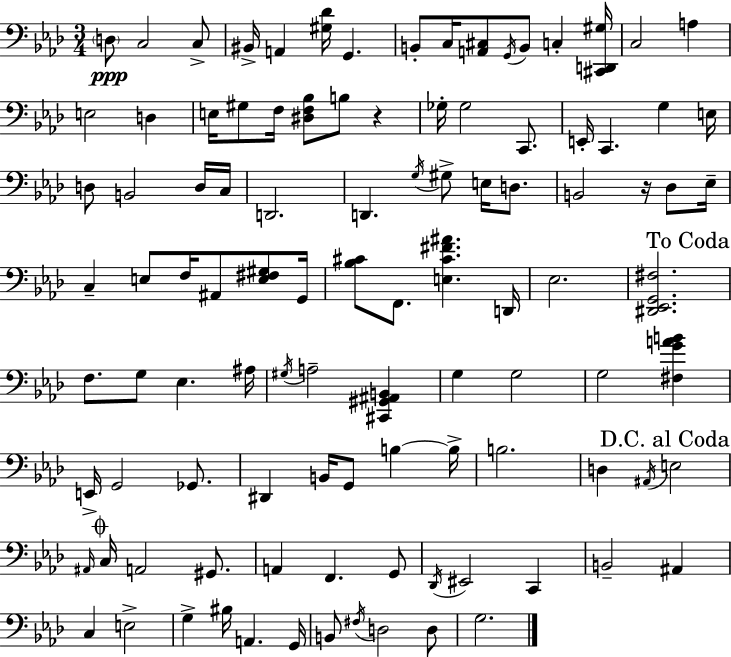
X:1
T:
M:3/4
L:1/8
K:Ab clef=bass
!ppp!=D, C,4 !accent!C, | !accent!^B,,/2 =A,,2 [^G,D]/2 =G,,3 | .=B,, C,/2 [=A,,^C,] {/G,,/2} =B,, .=C,2 [^C,,=D,,^G,]/2 | C,4 =A,2 |
=E,4 =D,2 | =E,/2 ^G, F,/2 [^D,F,B,] =B, z2 | ._G,/2 _G,4 C,,3/2 | .=E,,/2 C,,3 G,2 =E,/2 |
=D, =B,,4 =D,/2 C,/2 | =D,,6 | =D,,3 {/G,/2} !accent!^G, =E,/2 =D,3/2 | =B,,4 z/2 D, !tenuto!E,/2 |
!tenuto!C,2 =E, F,/2 ^A,, [=E,^F,^G,] =G,,/2 | [B,^C] F,,3/2 [=E,^C^F^A]3 =D,,/2 | E,6 | [^D,,E,,G,,^F,]6 "^To Coda"|
F,3/2 G, E,3 ^A,/2 | {/^G,/2} !tenuto!=A,4 [^C,,^G,,^A,,=B,,]2 | G,2 G,4 | G,4 [^F,G=A=B]2 |
!accent!=E,,/2 G,,4 _G,,3/2 | ^D,,2 =B,,/2 G,, =B,2- !accent!=B,/2 | =B,6 | =D,2 {/^A,,/2} =E,4 "^D.C. al Coda"|
{^A,,/2} !coda!C,/2 =A,,4 ^G,,3/2 | =A,,2 F,,3 G,, | {/D,,/2} ^E,,4 C,,2 | !tenuto!=B,,4 ^A,,2 |
C,2 !accent!=E,4 | !accent!G,2 ^B,/2 =A,,3 G,,/2 | =B,, {/^F,/2} =D,4 =D, | G,6 |]